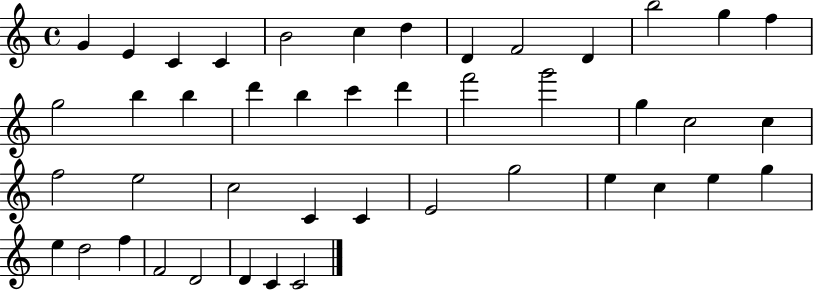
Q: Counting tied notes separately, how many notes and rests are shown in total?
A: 44